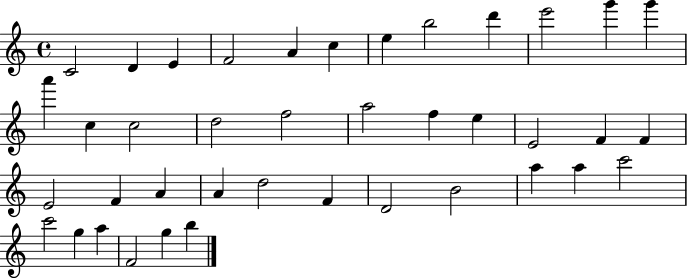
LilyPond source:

{
  \clef treble
  \time 4/4
  \defaultTimeSignature
  \key c \major
  c'2 d'4 e'4 | f'2 a'4 c''4 | e''4 b''2 d'''4 | e'''2 g'''4 g'''4 | \break a'''4 c''4 c''2 | d''2 f''2 | a''2 f''4 e''4 | e'2 f'4 f'4 | \break e'2 f'4 a'4 | a'4 d''2 f'4 | d'2 b'2 | a''4 a''4 c'''2 | \break c'''2 g''4 a''4 | f'2 g''4 b''4 | \bar "|."
}